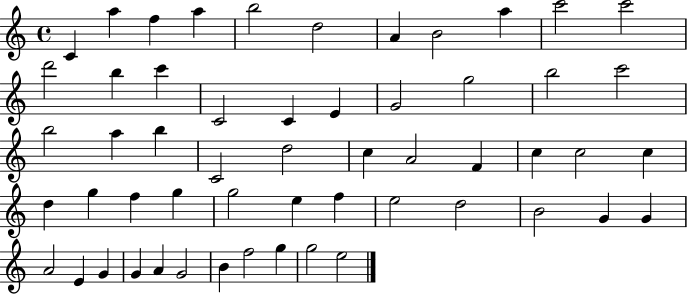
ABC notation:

X:1
T:
M:C
L:1/8
K:C
C2 a2 f2 a2 | b4 d4 | A2 B4 a2 | c'4 c'4 |
d'4 b2 c'2 | C4 C2 E2 | G4 g4 | b4 c'4 |
b4 a2 b2 | C4 d4 | c2 A4 F2 | c2 c4 c2 |
d2 g2 f2 g2 | g4 e2 f2 | e4 d4 | B4 G2 G2 |
A4 E2 G2 | G2 A2 G4 | B2 f4 g2 | g4 e4 |]